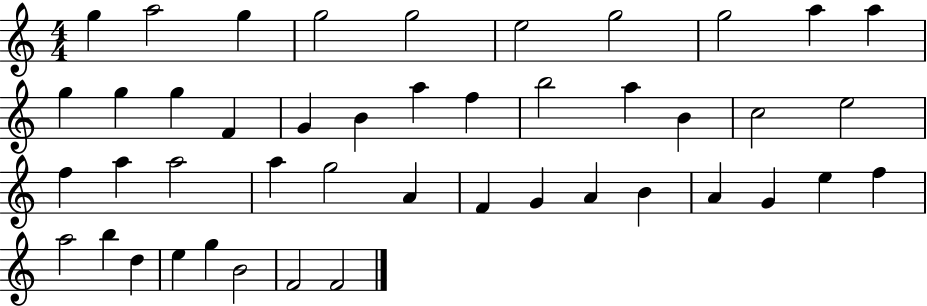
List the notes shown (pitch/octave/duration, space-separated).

G5/q A5/h G5/q G5/h G5/h E5/h G5/h G5/h A5/q A5/q G5/q G5/q G5/q F4/q G4/q B4/q A5/q F5/q B5/h A5/q B4/q C5/h E5/h F5/q A5/q A5/h A5/q G5/h A4/q F4/q G4/q A4/q B4/q A4/q G4/q E5/q F5/q A5/h B5/q D5/q E5/q G5/q B4/h F4/h F4/h